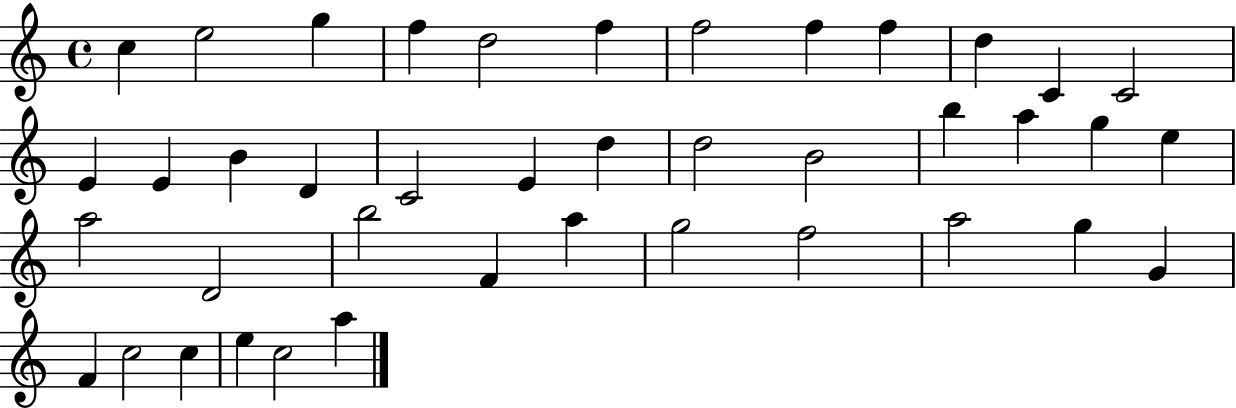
X:1
T:
M:C
L:1/8
K:C
c2 e4 g2 | f2 d4 f2 | f4 f2 f2 | d2 C2 C4 |
E2 E2 B2 D2 | C4 E2 d2 | d4 B4 | b2 a2 g2 e2 |
a4 D4 | b4 F2 a2 | g4 f4 | a4 g2 G2 |
F2 c4 c2 | e2 c4 a2 |]